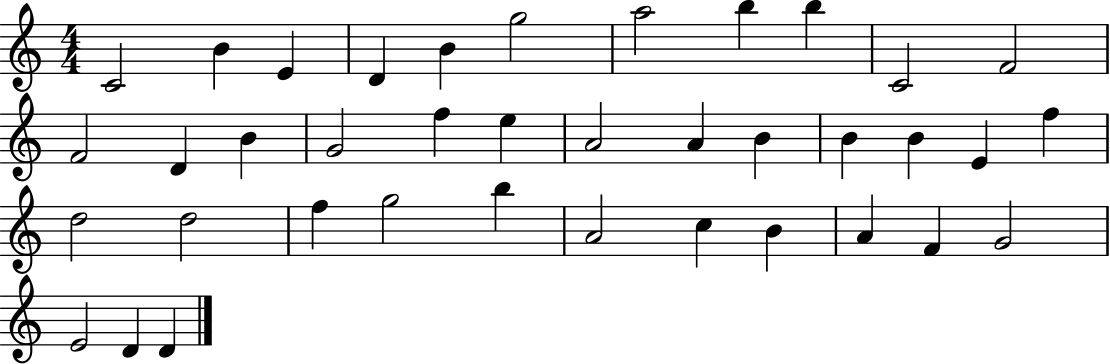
X:1
T:
M:4/4
L:1/8
K:C
C4 B2 E2 | D2 B2 g4 | a4 b2 b2 | C4 F4 |
F4 D2 B2 | G4 f2 e2 | A4 A2 B2 | B2 B2 E2 f2 |
d4 d4 | f2 g4 b2 | A4 c2 B2 | A2 F2 G4 |
E4 D2 D2 |]